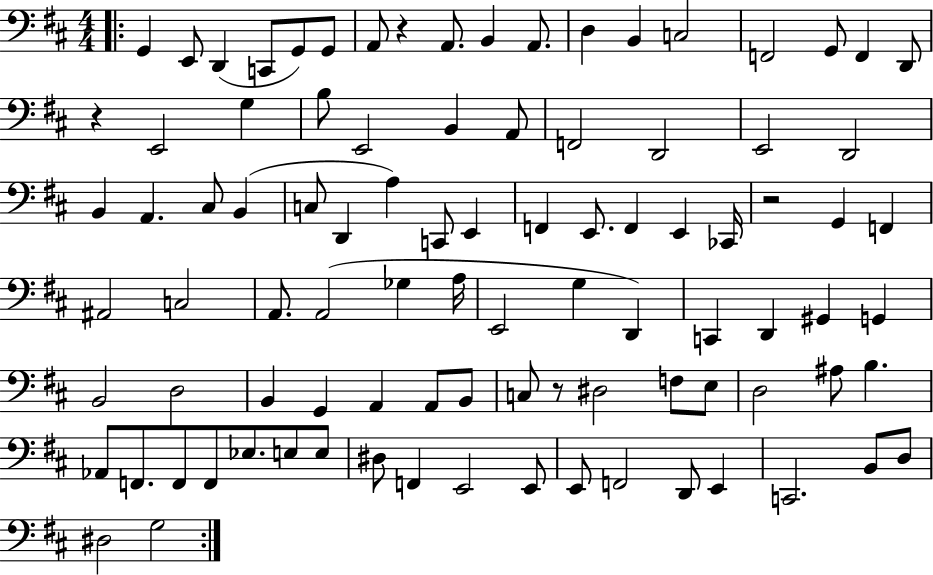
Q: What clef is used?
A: bass